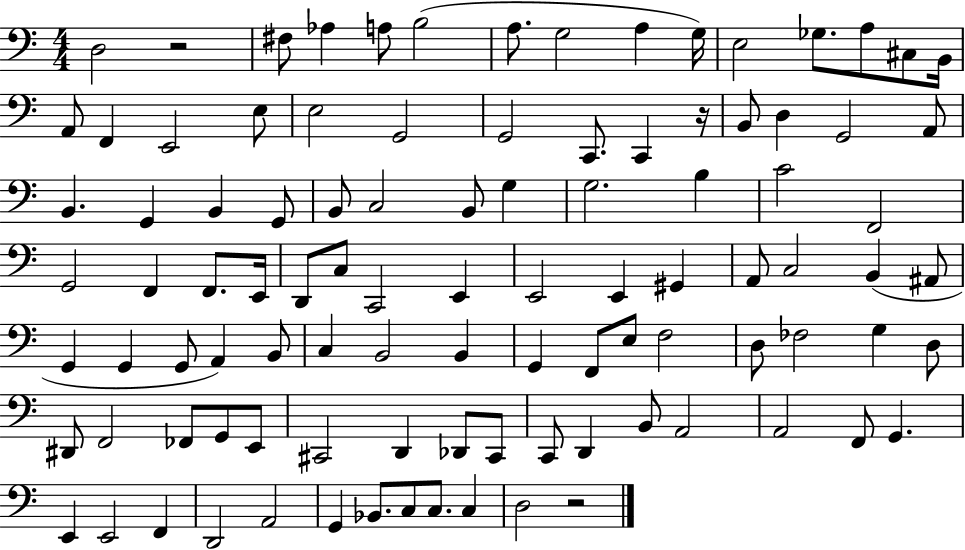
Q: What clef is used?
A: bass